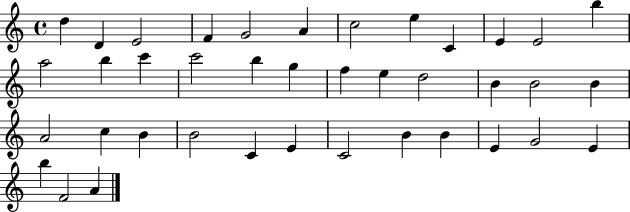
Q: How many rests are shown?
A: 0